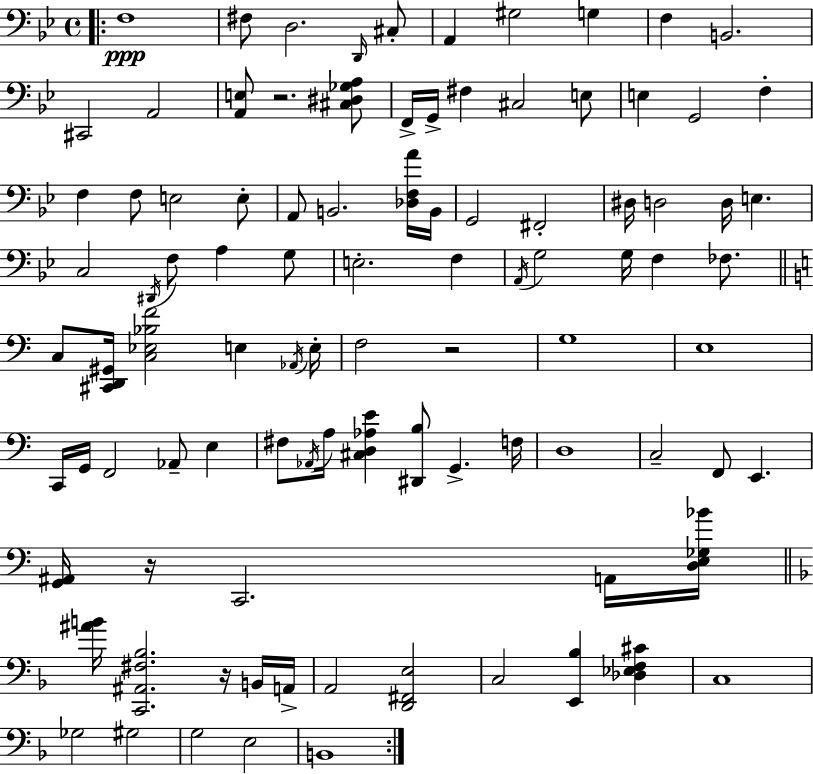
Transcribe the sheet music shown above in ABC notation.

X:1
T:
M:C
L:1/8
K:Bb clef=bass
|: !ppp!F,8 | ^F, D,6 {D,,/2} .^C, | A,,2 ^G,4 =G,2 | F,2 =B,,6 |
^C,,4 A,,4 | [A,,=E,] z6 [^C,^D,_G,A,] | !accent!F,,/2 !accent!G,,/2 ^F,2 ^C,4 =E, | =E,2 G,,4 .F,2 |
F,2 F, =E,4 .=E, | A,, =B,,6 [_D,F,A]/2 =B,,/2 | G,,4 .^F,,4 | ^D,/2 =D,4 =D,/2 =E,3 |
C,4 {/^D,,/2} F, A,2 G, | .=E,6 F,2 | {/A,,/2} G,4 G,/2 F,2 _F,3/2 ||
K:C clef=bass
C, [^C,,D,,^G,,]/2 [=C,_E,_B,F]4 =E,2 {/_A,,/2} .=E,/2 | F,4 z4 | G,8 | E,8 |
C,,/2 G,,/2 F,,4 !tenuto!_A,, E,2 | ^F, {/_A,,/2} =A,/2 [^C,D,_A,E]2 [^D,,B,] !accent!G,,3 =F,/2 | D,8 | !tenuto!C,4 F,, E,,3 |
[G,,^A,,]/2 z/2 C,,6 =A,,/2 [D,E,_G,_B]/2 ||
K:F clef=bass
[^A=B]/2 [C,,^A,,^F,_B,]6 z/2 =B,,/2 !accent!=A,,/2 | A,,4 [D,,^F,,E,]4 | C,4 [E,,B,]2 [_D,_E,F,^C]2 | C,8 |
_G,4 ^G,4 | G,4 E,4 | =B,,8 :|